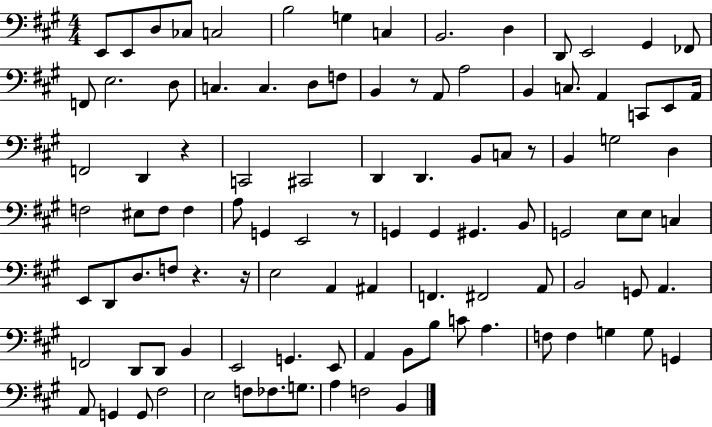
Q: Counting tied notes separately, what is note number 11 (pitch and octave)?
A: D2